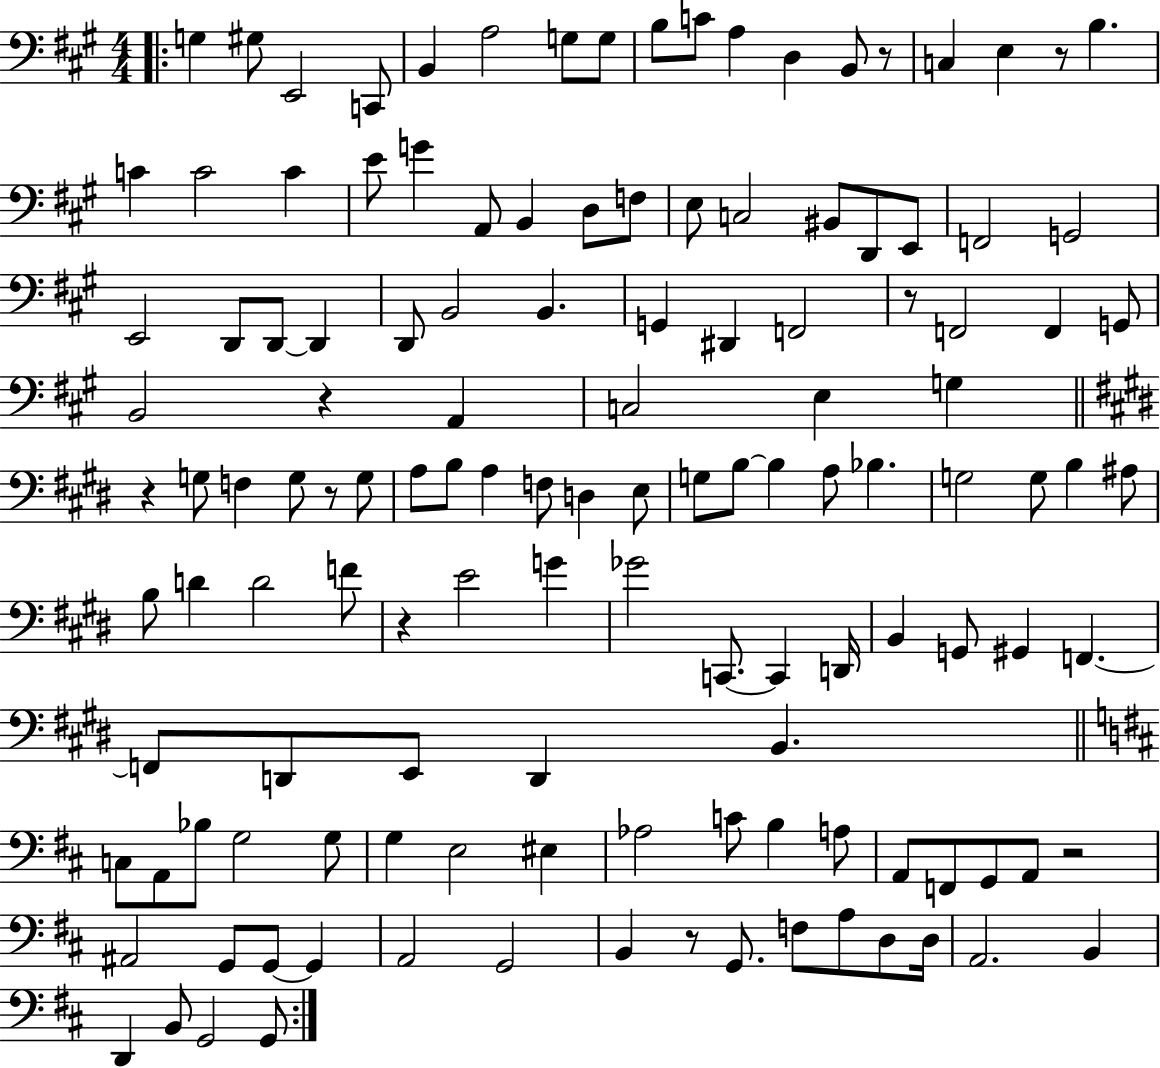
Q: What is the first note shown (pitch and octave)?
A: G3